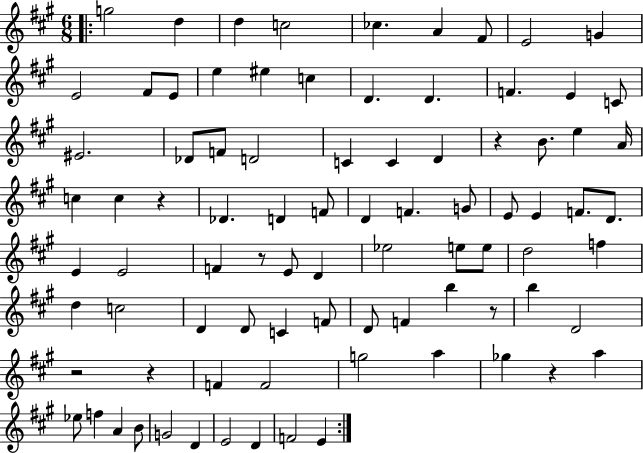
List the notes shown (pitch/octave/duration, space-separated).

G5/h D5/q D5/q C5/h Cb5/q. A4/q F#4/e E4/h G4/q E4/h F#4/e E4/e E5/q E#5/q C5/q D4/q. D4/q. F4/q. E4/q C4/e E#4/h. Db4/e F4/e D4/h C4/q C4/q D4/q R/q B4/e. E5/q A4/s C5/q C5/q R/q Db4/q. D4/q F4/e D4/q F4/q. G4/e E4/e E4/q F4/e. D4/e. E4/q E4/h F4/q R/e E4/e D4/q Eb5/h E5/e E5/e D5/h F5/q D5/q C5/h D4/q D4/e C4/q F4/e D4/e F4/q B5/q R/e B5/q D4/h R/h R/q F4/q F4/h G5/h A5/q Gb5/q R/q A5/q Eb5/e F5/q A4/q B4/e G4/h D4/q E4/h D4/q F4/h E4/q